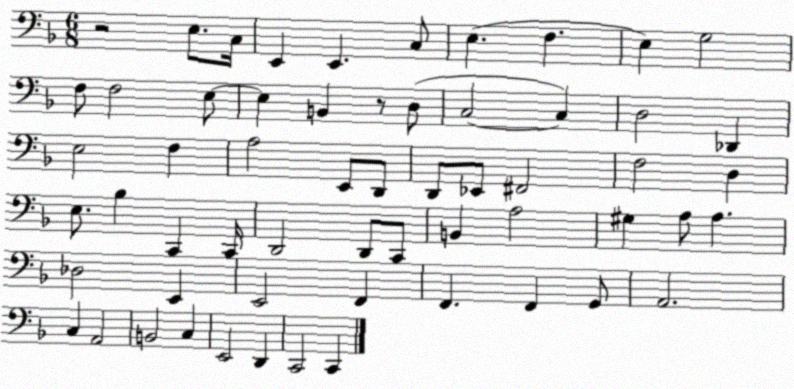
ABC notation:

X:1
T:
M:6/8
L:1/8
K:F clef=bass
z4 E,3/2 C,/2 | E,,2 E,,3 C, | (E,3 F,3 | E,2) G,4 |
F, F,4 E,- | E,2 =B,,2 z (D, | C,4- C,2) | D,4 _D,,2 |
E,4 F,2 | A,4 E,, D,, | D,, _E,, ^F,,4 | F,4 D,2 |
E,3/2 B,2 C,,2 C,,/2 | D,,4 D,, C,, | =B,,2 A,4 | ^G,2 A, A,3 |
_D,4 E,,2 | E,,4 F,,2 | F,,3 F,,2 G,, | A,,6 |
C,2 A,,4 | =B,,4 C,2 | E,,4 D,,2 | C,,4 C,,2 |]